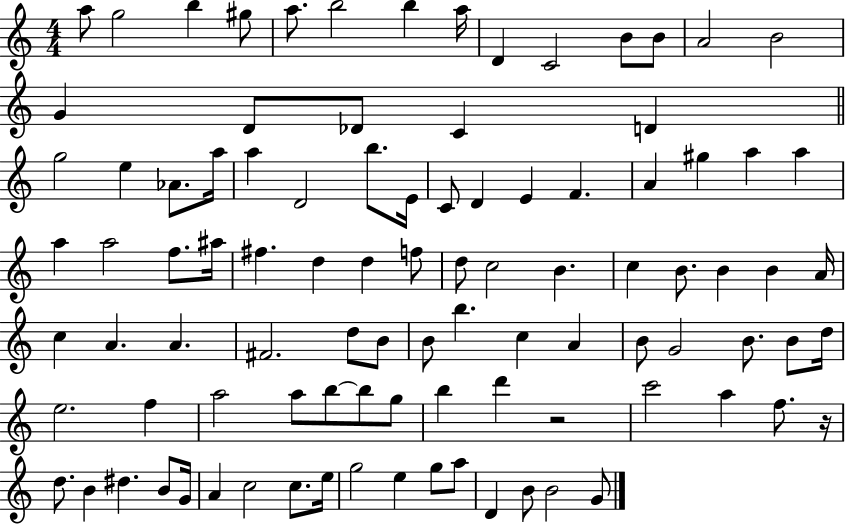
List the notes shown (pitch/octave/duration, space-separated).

A5/e G5/h B5/q G#5/e A5/e. B5/h B5/q A5/s D4/q C4/h B4/e B4/e A4/h B4/h G4/q D4/e Db4/e C4/q D4/q G5/h E5/q Ab4/e. A5/s A5/q D4/h B5/e. E4/s C4/e D4/q E4/q F4/q. A4/q G#5/q A5/q A5/q A5/q A5/h F5/e. A#5/s F#5/q. D5/q D5/q F5/e D5/e C5/h B4/q. C5/q B4/e. B4/q B4/q A4/s C5/q A4/q. A4/q. F#4/h. D5/e B4/e B4/e B5/q. C5/q A4/q B4/e G4/h B4/e. B4/e D5/s E5/h. F5/q A5/h A5/e B5/e B5/e G5/e B5/q D6/q R/h C6/h A5/q F5/e. R/s D5/e. B4/q D#5/q. B4/e G4/s A4/q C5/h C5/e. E5/s G5/h E5/q G5/e A5/e D4/q B4/e B4/h G4/e